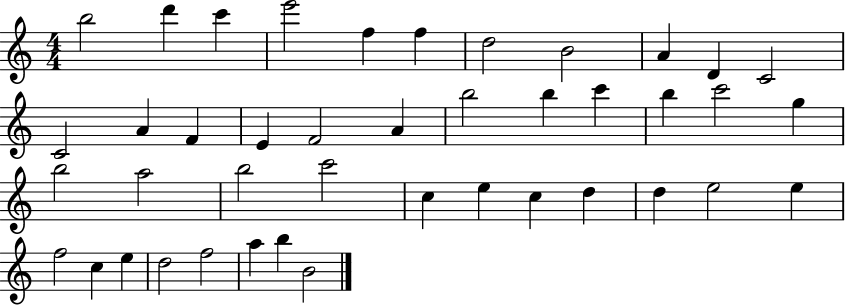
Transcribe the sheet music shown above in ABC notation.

X:1
T:
M:4/4
L:1/8
K:C
b4 d'2 c'2 | e'4 f2 f2 | d4 B4 | A2 D2 C4 |
C4 A2 F2 | E2 F4 A2 | b4 b2 c'2 | b2 c'4 g2 |
b4 a4 | b4 c'4 | c2 e2 c2 d2 | d2 e4 e2 |
f4 c2 e2 | d4 f4 | a2 b2 B4 |]